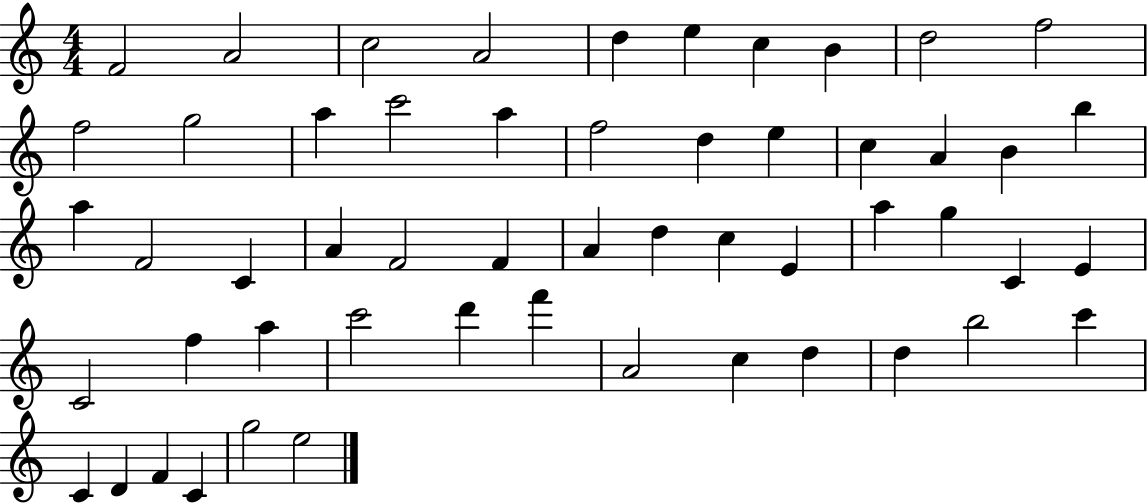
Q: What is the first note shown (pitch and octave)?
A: F4